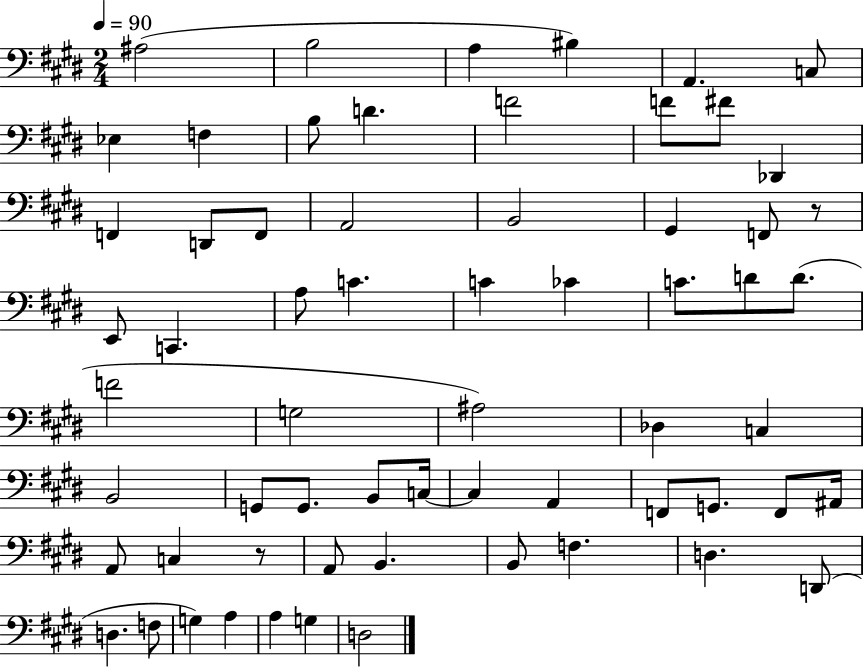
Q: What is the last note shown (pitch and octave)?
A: D3